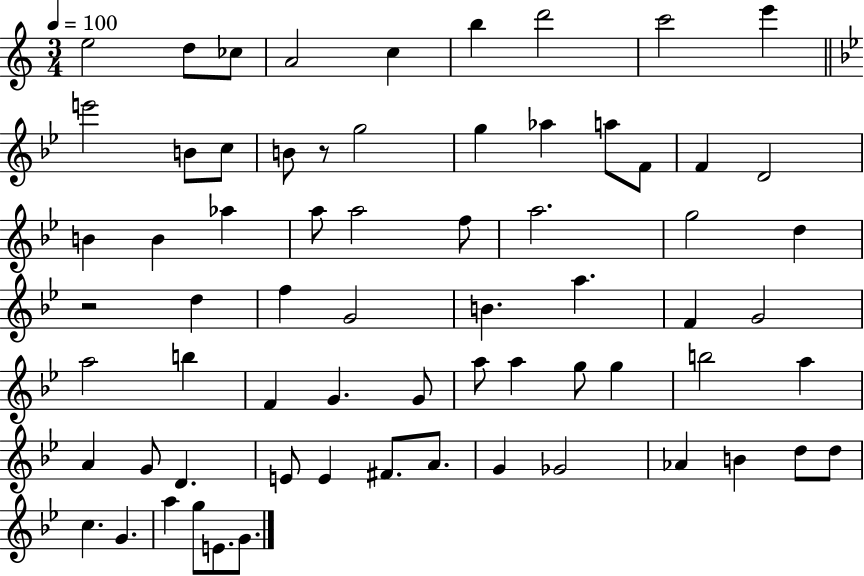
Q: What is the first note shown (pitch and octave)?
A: E5